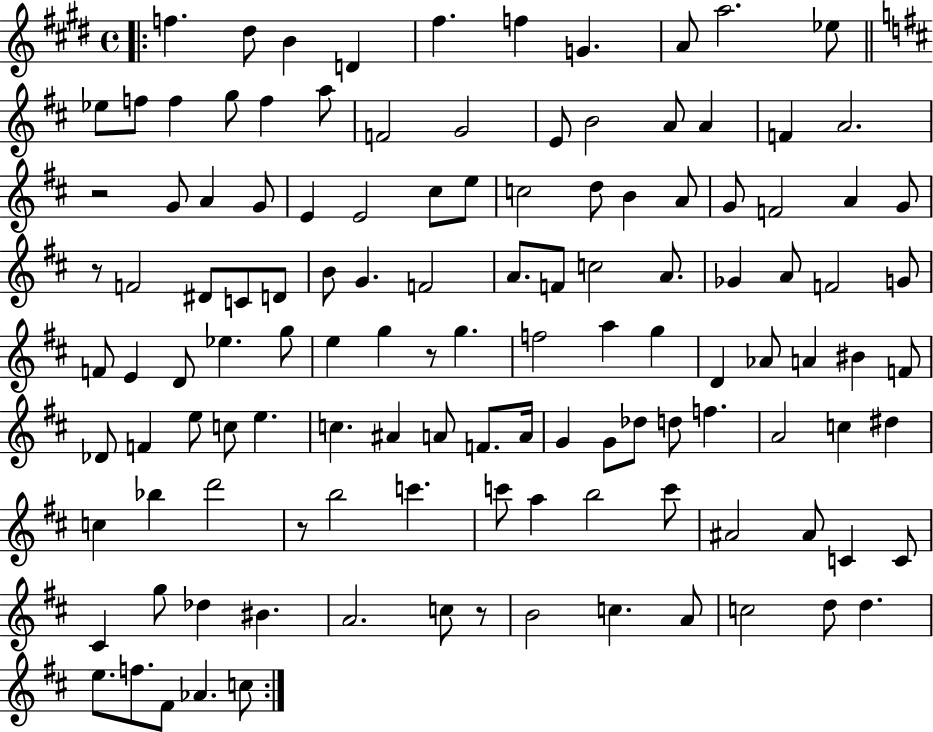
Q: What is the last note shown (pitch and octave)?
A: C5